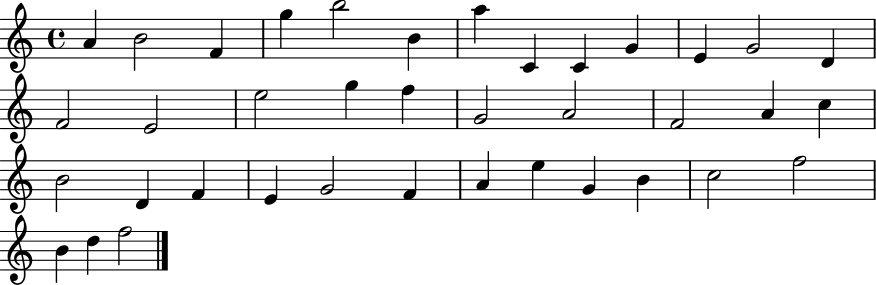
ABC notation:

X:1
T:
M:C
L:1/8
K:C
A2 B4 F2 | g2 b4 B2 | a2 C2 C2 G2 | E2 G4 D2 |
F4 E4 | e4 g2 f2 | G4 A4 | F4 A2 c2 |
B4 D2 F2 | E2 G4 F2 | A2 e2 G2 B2 | c4 f4 |
B2 d2 f4 |]